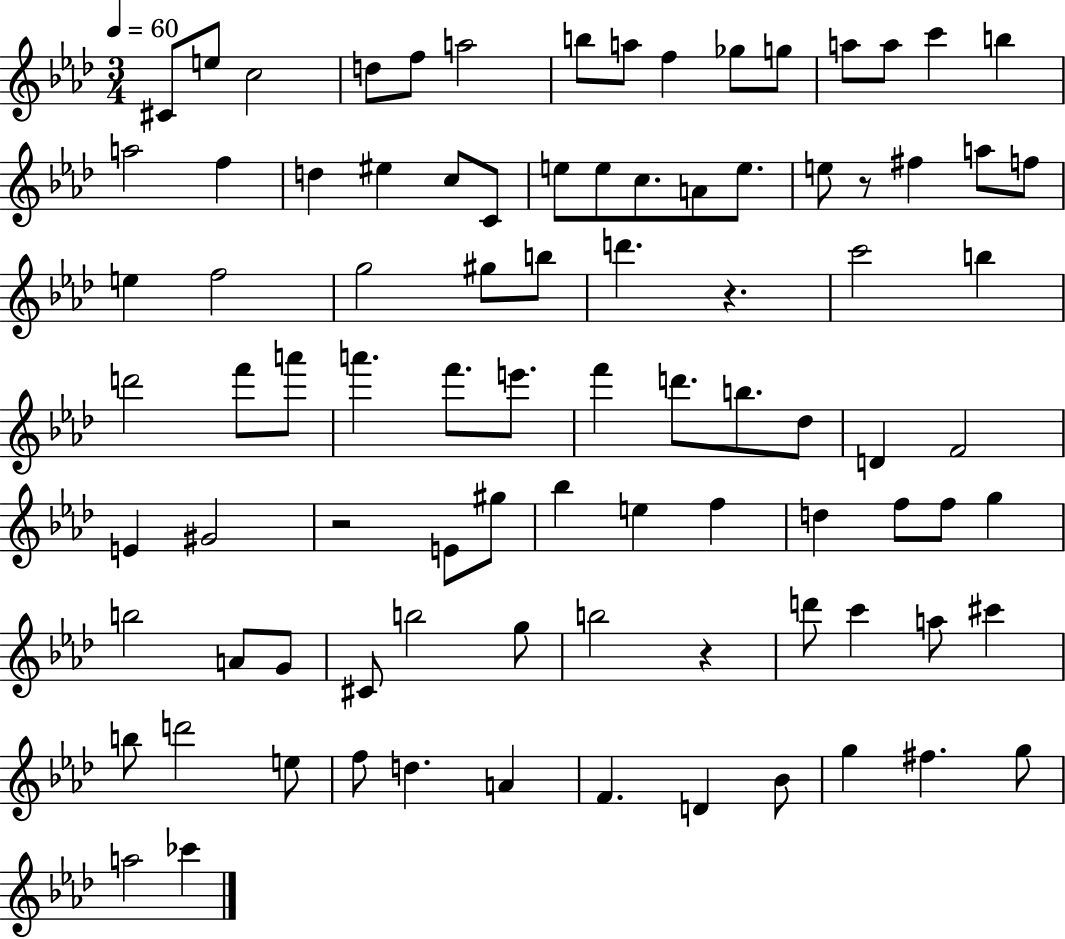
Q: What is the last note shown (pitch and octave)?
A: Cb6